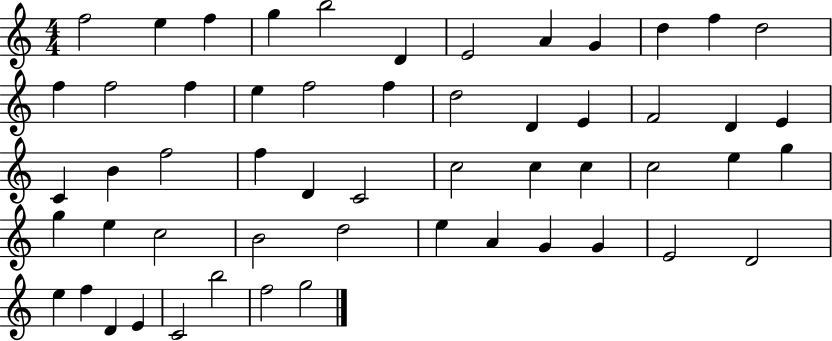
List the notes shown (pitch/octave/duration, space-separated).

F5/h E5/q F5/q G5/q B5/h D4/q E4/h A4/q G4/q D5/q F5/q D5/h F5/q F5/h F5/q E5/q F5/h F5/q D5/h D4/q E4/q F4/h D4/q E4/q C4/q B4/q F5/h F5/q D4/q C4/h C5/h C5/q C5/q C5/h E5/q G5/q G5/q E5/q C5/h B4/h D5/h E5/q A4/q G4/q G4/q E4/h D4/h E5/q F5/q D4/q E4/q C4/h B5/h F5/h G5/h